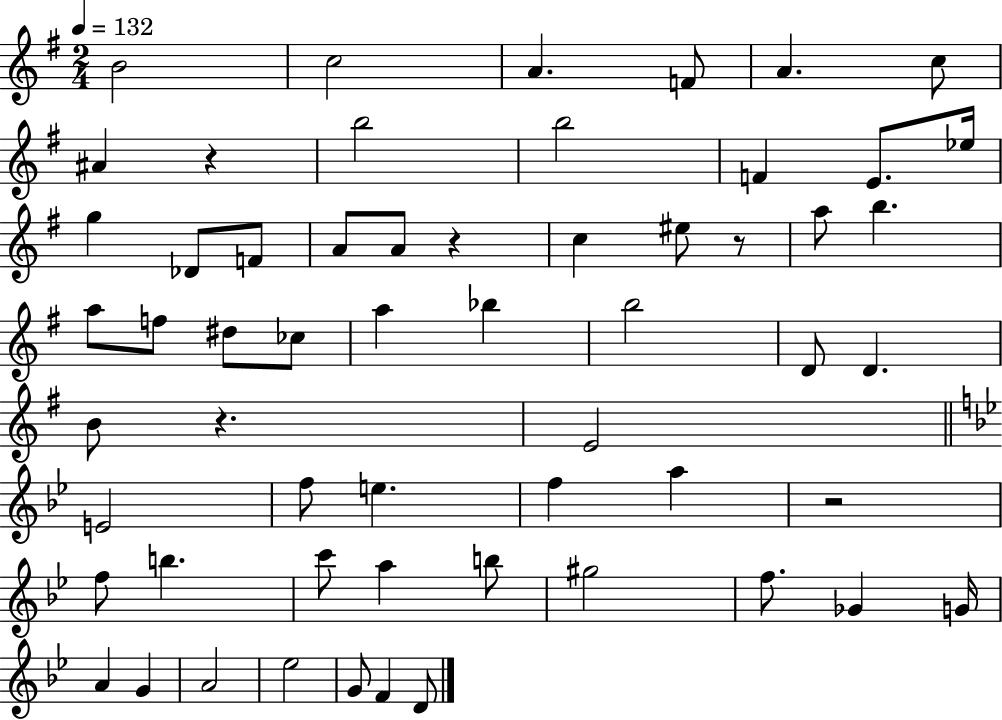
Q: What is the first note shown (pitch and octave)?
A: B4